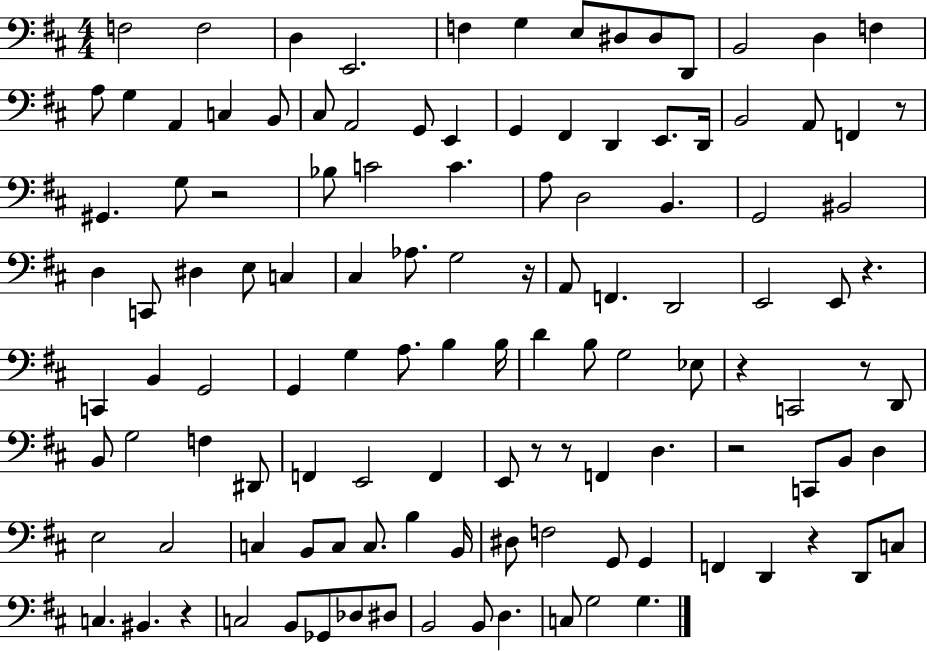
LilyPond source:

{
  \clef bass
  \numericTimeSignature
  \time 4/4
  \key d \major
  f2 f2 | d4 e,2. | f4 g4 e8 dis8 dis8 d,8 | b,2 d4 f4 | \break a8 g4 a,4 c4 b,8 | cis8 a,2 g,8 e,4 | g,4 fis,4 d,4 e,8. d,16 | b,2 a,8 f,4 r8 | \break gis,4. g8 r2 | bes8 c'2 c'4. | a8 d2 b,4. | g,2 bis,2 | \break d4 c,8 dis4 e8 c4 | cis4 aes8. g2 r16 | a,8 f,4. d,2 | e,2 e,8 r4. | \break c,4 b,4 g,2 | g,4 g4 a8. b4 b16 | d'4 b8 g2 ees8 | r4 c,2 r8 d,8 | \break b,8 g2 f4 dis,8 | f,4 e,2 f,4 | e,8 r8 r8 f,4 d4. | r2 c,8 b,8 d4 | \break e2 cis2 | c4 b,8 c8 c8. b4 b,16 | dis8 f2 g,8 g,4 | f,4 d,4 r4 d,8 c8 | \break c4. bis,4. r4 | c2 b,8 ges,8 des8 dis8 | b,2 b,8 d4. | c8 g2 g4. | \break \bar "|."
}